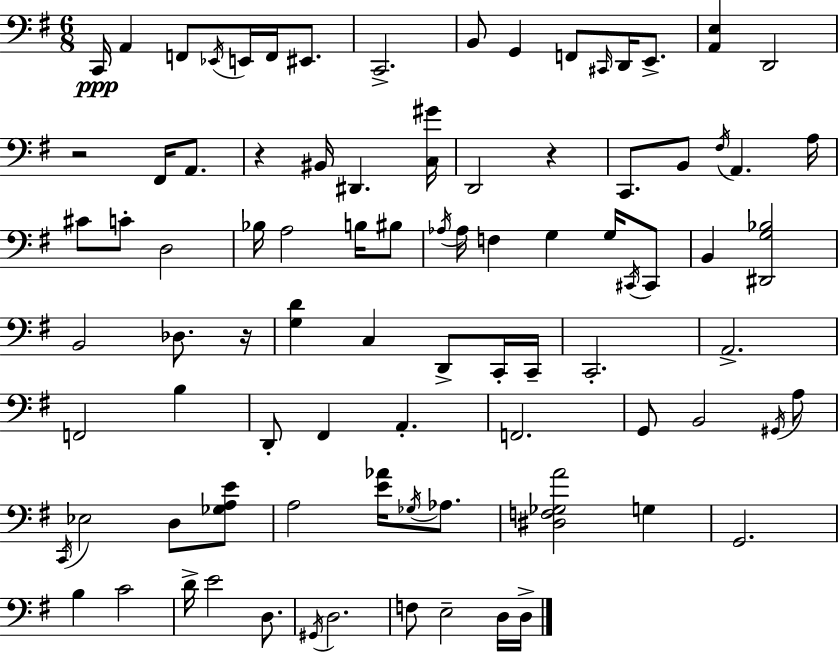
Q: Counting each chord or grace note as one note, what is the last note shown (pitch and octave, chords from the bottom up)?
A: D3